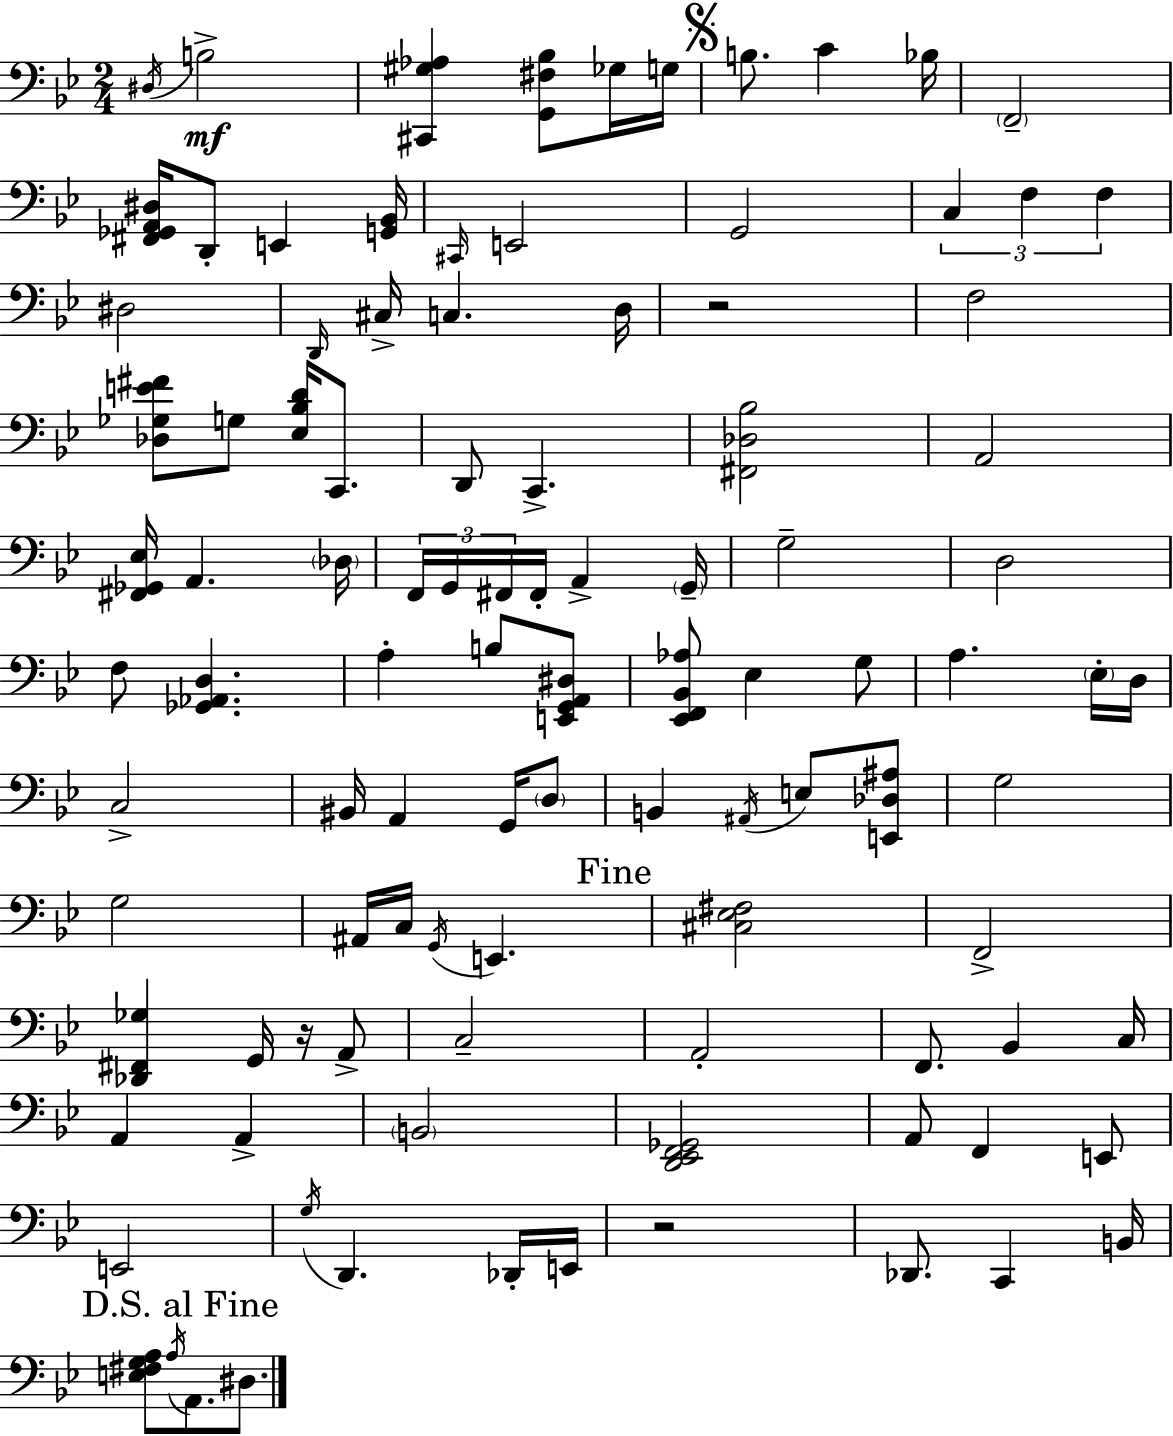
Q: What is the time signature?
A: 2/4